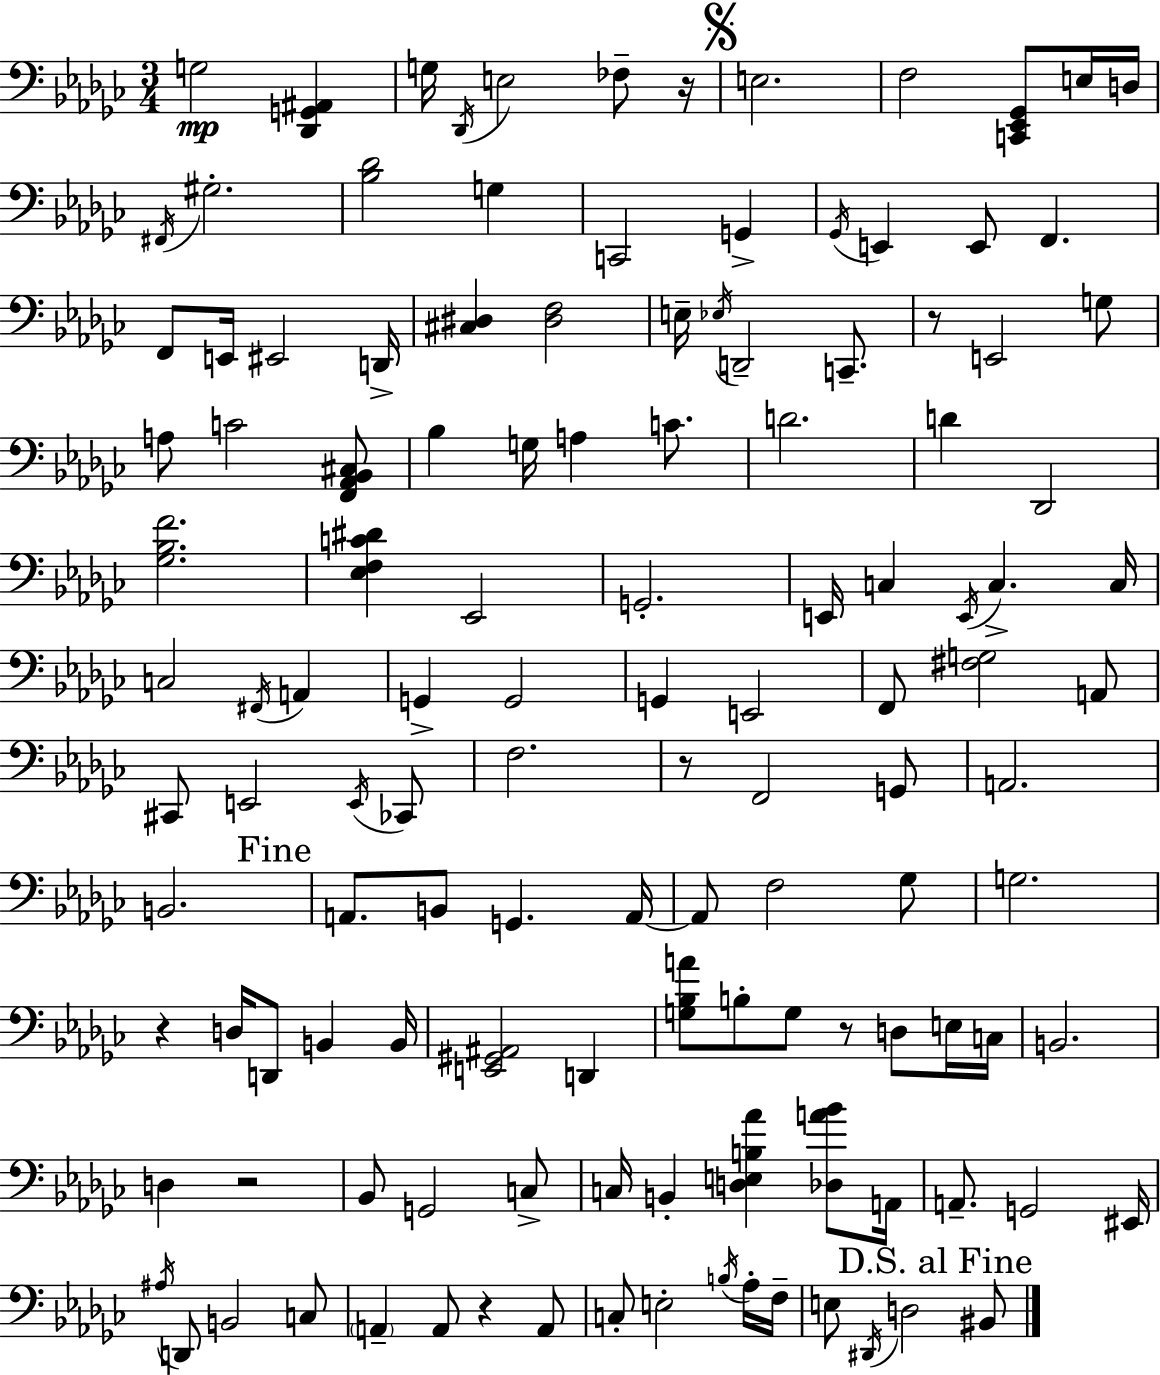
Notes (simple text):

G3/h [Db2,G2,A#2]/q G3/s {Db2/s} E3/h Fb3/e R/s E3/h. F3/h [C2,Eb2,Gb2]/e E3/s D3/s {F#2/s} G#3/h. [Bb3,Db4]/h G3/q C2/h G2/q {Gb2/s} E2/q E2/e F2/q. F2/e E2/s E#2/h D2/s [C#3,D#3]/q [D#3,F3]/h E3/s {Eb3/s} D2/h C2/e. R/e E2/h G3/e A3/e C4/h [F2,Ab2,Bb2,C#3]/e Bb3/q G3/s A3/q C4/e. D4/h. D4/q Db2/h [Gb3,Bb3,F4]/h. [Eb3,F3,C4,D#4]/q Eb2/h G2/h. E2/s C3/q {E2/s} C3/q. C3/s C3/h {F#2/s} A2/q G2/q G2/h G2/q E2/h F2/e [F#3,G3]/h A2/e C#2/e E2/h {E2/s} Cb2/e F3/h. R/e F2/h G2/e A2/h. B2/h. A2/e. B2/e G2/q. A2/s A2/e F3/h Gb3/e G3/h. R/q D3/s D2/e B2/q B2/s [E2,G#2,A#2]/h D2/q [G3,Bb3,A4]/e B3/e G3/e R/e D3/e E3/s C3/s B2/h. D3/q R/h Bb2/e G2/h C3/e C3/s B2/q [D3,E3,B3,Ab4]/q [Db3,A4,Bb4]/e A2/s A2/e. G2/h E#2/s {A#3/s} D2/e B2/h C3/e A2/q A2/e R/q A2/e C3/e E3/h {B3/s} Ab3/s F3/s E3/e {D#2/s} D3/h B#2/e